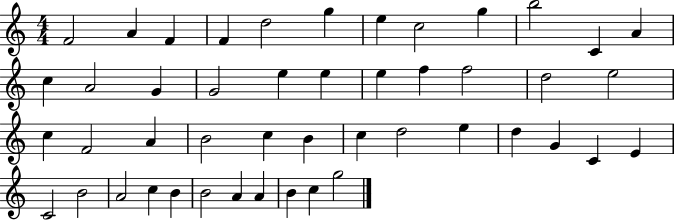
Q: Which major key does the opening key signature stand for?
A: C major